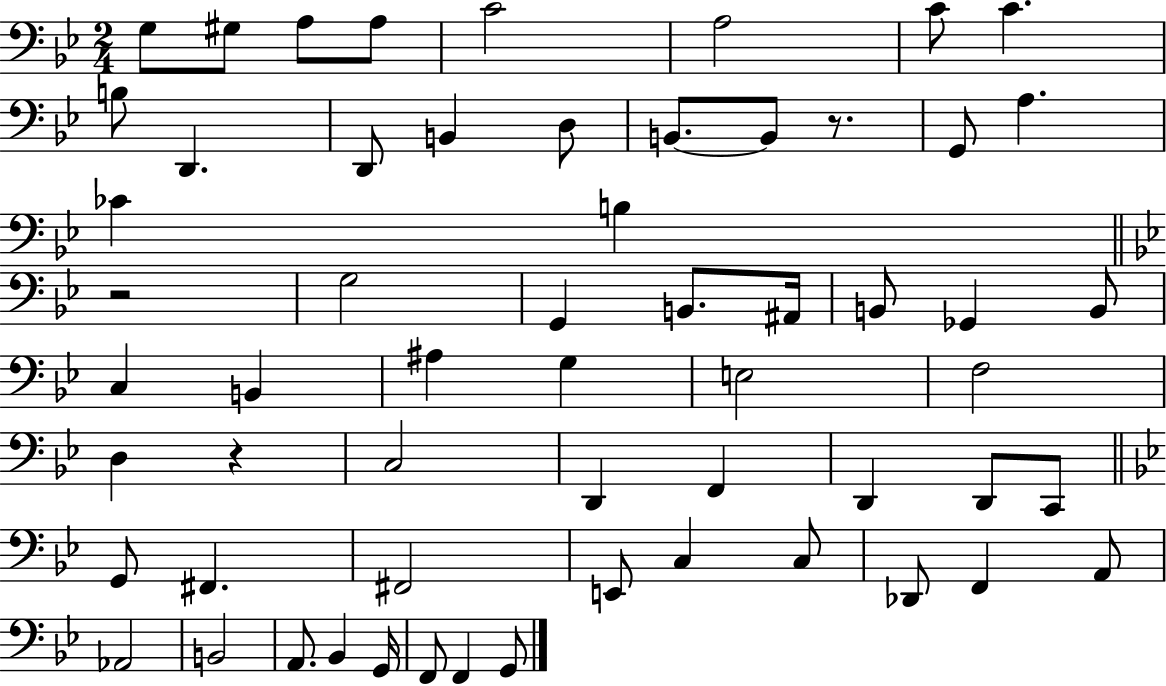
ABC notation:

X:1
T:
M:2/4
L:1/8
K:Bb clef=bass
G, ^G, A, A, | C4 | A,4 | C C3 |
=B, D,,3 | D,, =B,,2 D, | =B,,3/2- =B,, z3/2 | G,, A,3 |
_C2 =B,2 ||
K:Gm clef=bass
z4 | G,4 | G,,2 =B,,3/2 ^A,,/2 | =B,, _G,,2 =B,, |
C,2 =B,,2 | ^A,2 G,2 | =E,4 | F,4 |
D,2 z2 | C,4 | D,,2 F,,2 | D,,2 D,, C,, ||
K:Gm clef=bass
G,, ^F,,3 | ^F,,4 | =E,, C,2 C, | _D,, F,,2 A,, |
_A,,4 | =B,,4 | A,,3/2 B,,2 G,,/2 | F,, F,,2 G,, |]